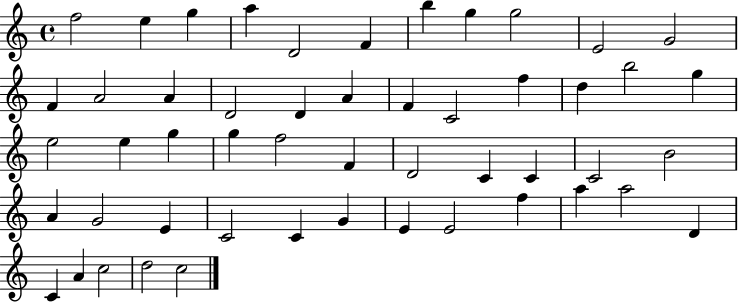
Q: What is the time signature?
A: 4/4